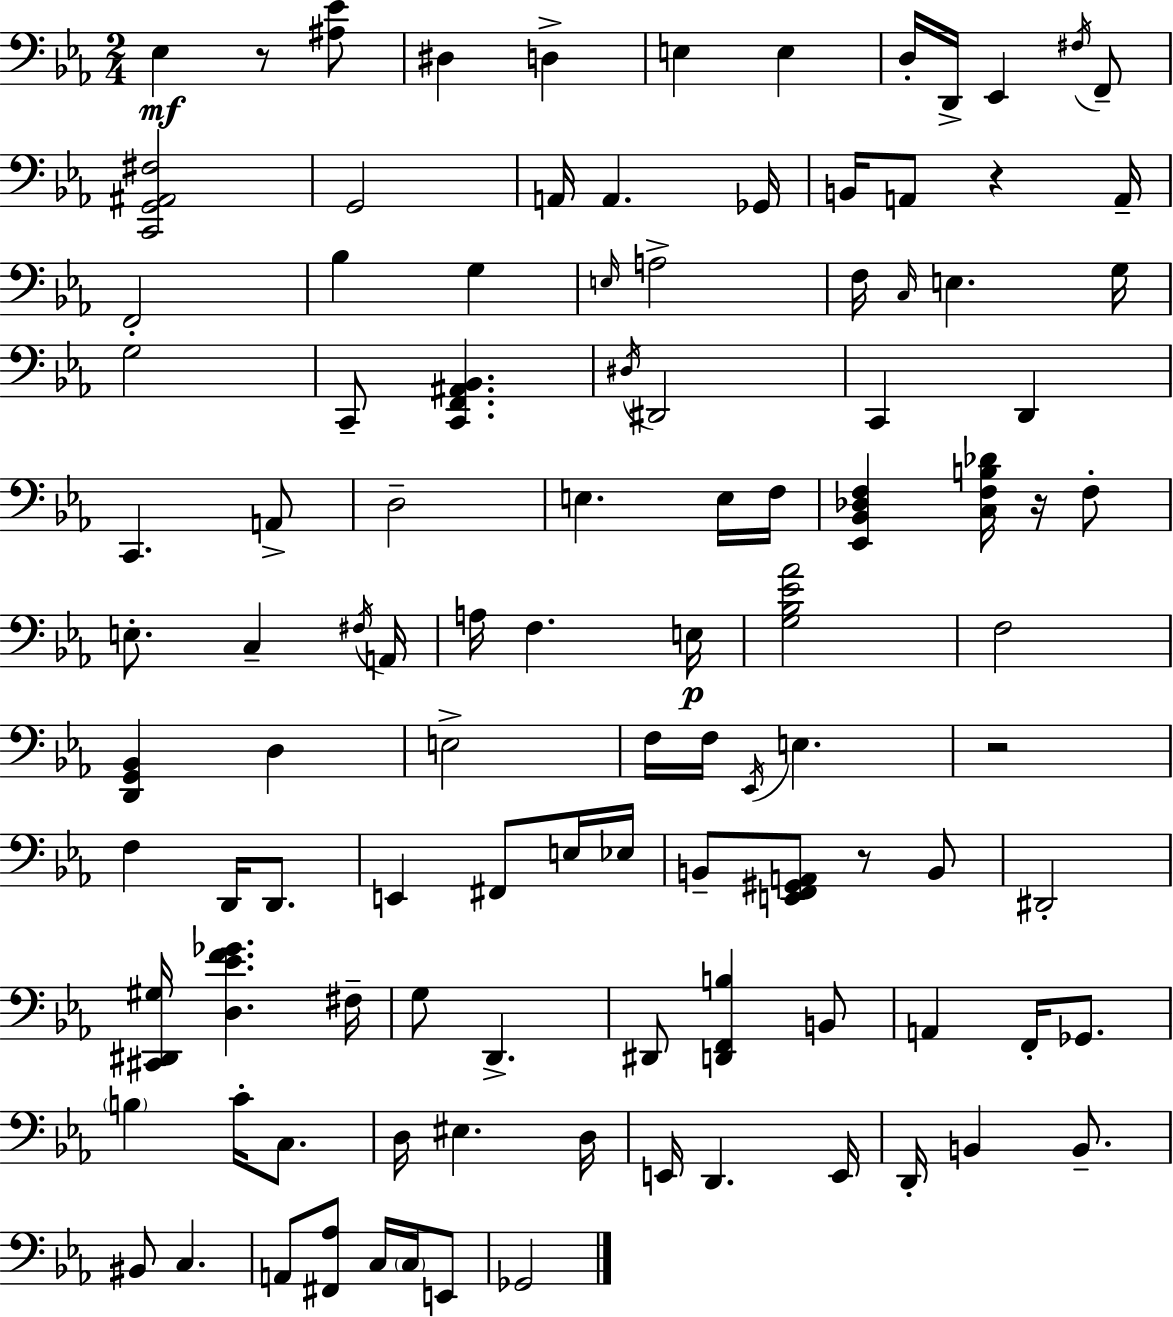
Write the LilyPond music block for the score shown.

{
  \clef bass
  \numericTimeSignature
  \time 2/4
  \key c \minor
  ees4\mf r8 <ais ees'>8 | dis4 d4-> | e4 e4 | d16-. d,16-> ees,4 \acciaccatura { fis16 } f,8-- | \break <c, g, ais, fis>2 | g,2 | a,16 a,4. ges,16 | b,16 a,8 r4 a,16-- | \break f,2-. | bes4 g4 | \grace { e16 } a2-> | f16 \grace { c16 } e4. g16 | \break g2 | c,8-- <c, f, ais, bes,>4. | \acciaccatura { dis16 } dis,2 | c,4 d,4 | \break c,4. a,8-> | d2-- | e4. e16 f16 | <ees, bes, des f>4 <c f b des'>16 r16 f8-. | \break e8.-. c4-- \acciaccatura { fis16 } a,16 | a16 f4. e16\p | <g bes ees' aes'>2 | f2 | \break <d, g, bes,>4 d4 | e2-> | f16 f16 \acciaccatura { ees,16 } e4. | r2 | \break f4 d,16 d,8. | e,4 fis,8 e16 ees16 | b,8-- <e, f, gis, a,>8 r8 b,8 | dis,2-. | \break <cis, dis, gis>16 <d ees' f' ges'>4. fis16-- | g8 d,4.-> | dis,8 <d, f, b>4 b,8 | a,4 f,16-. ges,8. | \break \parenthesize b4 c'16-. c8. | d16 eis4. d16 | e,16 d,4. e,16 | d,16-. b,4 b,8.-- | \break bis,8 c4. | a,8 <fis, aes>8 c16 \parenthesize c16 e,8 | ges,2 | \bar "|."
}